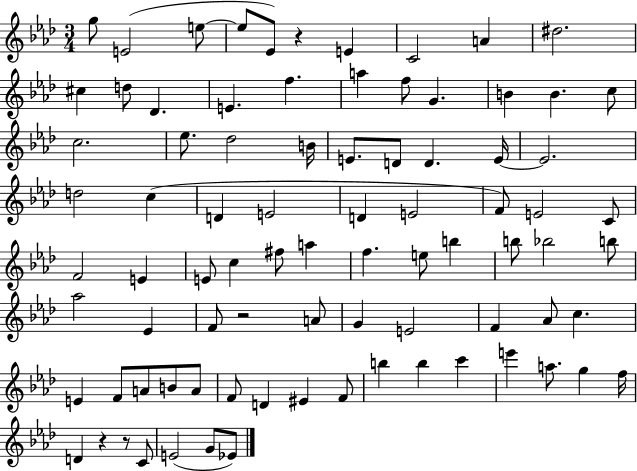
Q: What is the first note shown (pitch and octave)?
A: G5